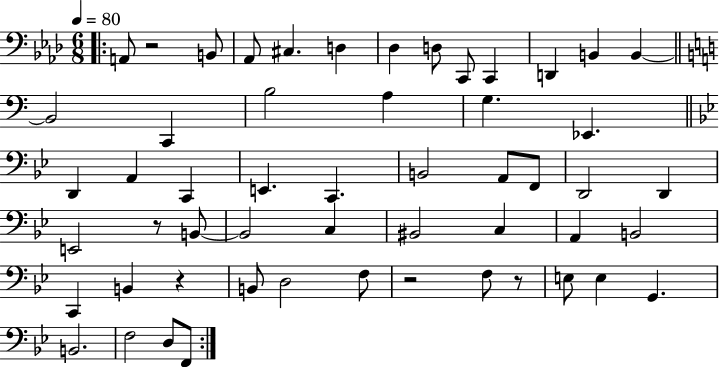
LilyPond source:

{
  \clef bass
  \numericTimeSignature
  \time 6/8
  \key aes \major
  \tempo 4 = 80
  \repeat volta 2 { \bar ".|:" a,8 r2 b,8 | aes,8 cis4. d4 | des4 d8 c,8 c,4 | d,4 b,4 b,4~ | \break \bar "||" \break \key c \major b,2 c,4 | b2 a4 | g4. ees,4. | \bar "||" \break \key g \minor d,4 a,4 c,4 | e,4. c,4. | b,2 a,8 f,8 | d,2 d,4 | \break e,2 r8 b,8~ | b,2 c4 | bis,2 c4 | a,4 b,2 | \break c,4 b,4 r4 | b,8 d2 f8 | r2 f8 r8 | e8 e4 g,4. | \break b,2. | f2 d8 f,8 | }
}